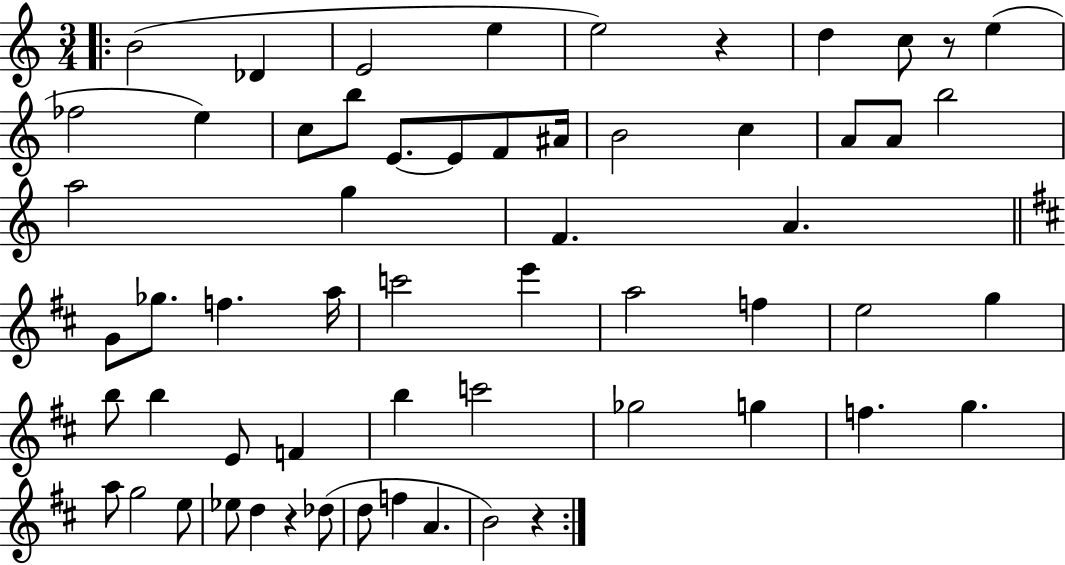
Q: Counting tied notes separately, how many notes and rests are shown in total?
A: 59